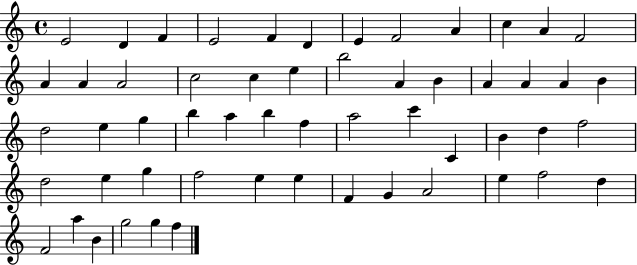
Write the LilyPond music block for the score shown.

{
  \clef treble
  \time 4/4
  \defaultTimeSignature
  \key c \major
  e'2 d'4 f'4 | e'2 f'4 d'4 | e'4 f'2 a'4 | c''4 a'4 f'2 | \break a'4 a'4 a'2 | c''2 c''4 e''4 | b''2 a'4 b'4 | a'4 a'4 a'4 b'4 | \break d''2 e''4 g''4 | b''4 a''4 b''4 f''4 | a''2 c'''4 c'4 | b'4 d''4 f''2 | \break d''2 e''4 g''4 | f''2 e''4 e''4 | f'4 g'4 a'2 | e''4 f''2 d''4 | \break f'2 a''4 b'4 | g''2 g''4 f''4 | \bar "|."
}